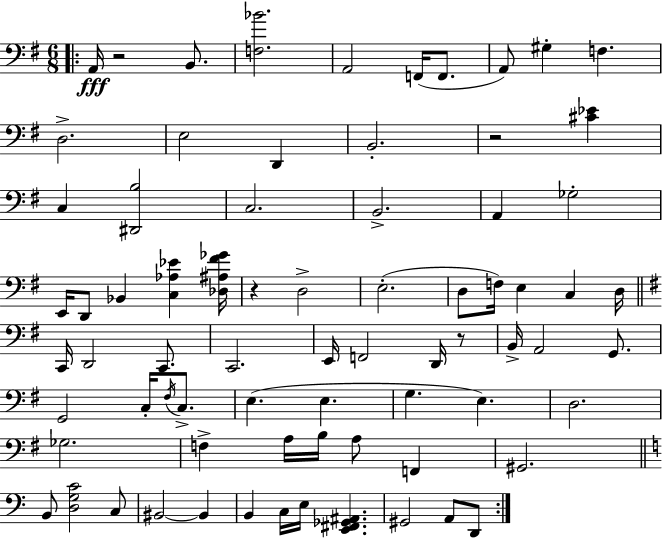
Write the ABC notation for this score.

X:1
T:
M:6/8
L:1/8
K:Em clef=bass
|: !fff!A,,/2 z4 B,,3/2 | [=F,_B]6 | A,,4 (=F,,/2 =F,,3/2 | A,,) .^G,2 =F,3 |
!accent!D,6 | E,4 D,,2 | .B,,6 | z4 [^C_E]2 |
C,2 [^D,,B,]4 | C,6 | !accent!B,,6 | A,,2 ._G,4 |
E,,/2 D,, _B,,2 [C,_A,_E]2 [_D,^A,F_G]/2 | z2 !accent!D,4 | (.E,6 | D, =F,/2) E,2 C,2 D,/2 ||
K:Em clef=bass
C,,/2 D,,4 C,,3/2 | C,,6 | E,,/2 =F,,4 D,,/2 z | !accent!B,,/2 A,,4 G,,3/2 |
G,,4 .C,/2 {/F,/2} !accent!C,3/2 | (E,3 E,3 | G,3 E,3) | D,6 |
_G,6 | !accent!=F,2 A,/2 B,/2 A, =F,,2 | ^G,,6 ||
K:C clef=bass
B,, [D,G,C]4 C, | ^B,,4- ^B,,2 | B,,2 C,/2 E,/2 [E,,^F,,_G,,^A,,]3 | ^G,,4 A,, D,, :|